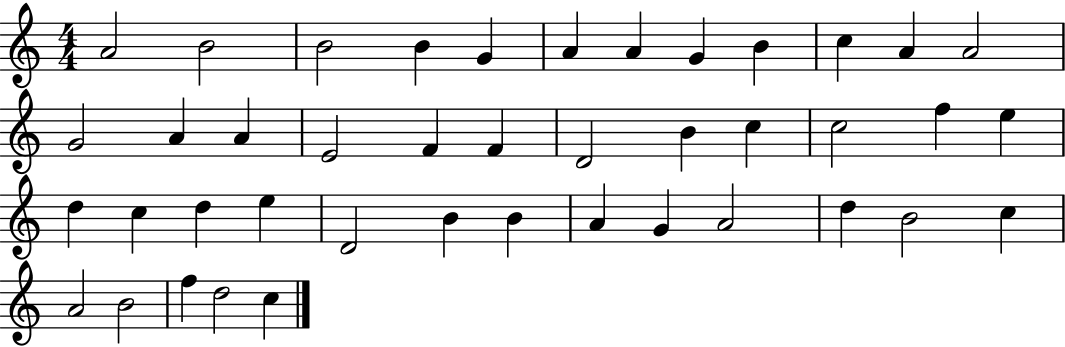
{
  \clef treble
  \numericTimeSignature
  \time 4/4
  \key c \major
  a'2 b'2 | b'2 b'4 g'4 | a'4 a'4 g'4 b'4 | c''4 a'4 a'2 | \break g'2 a'4 a'4 | e'2 f'4 f'4 | d'2 b'4 c''4 | c''2 f''4 e''4 | \break d''4 c''4 d''4 e''4 | d'2 b'4 b'4 | a'4 g'4 a'2 | d''4 b'2 c''4 | \break a'2 b'2 | f''4 d''2 c''4 | \bar "|."
}